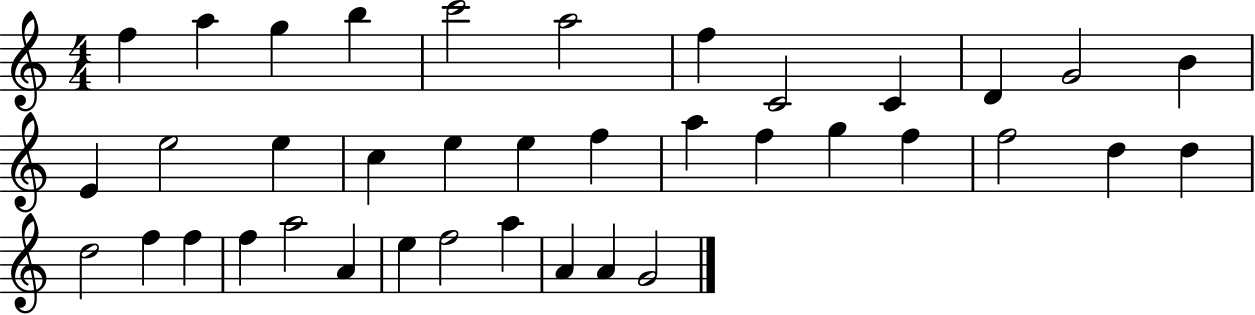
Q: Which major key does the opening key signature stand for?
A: C major